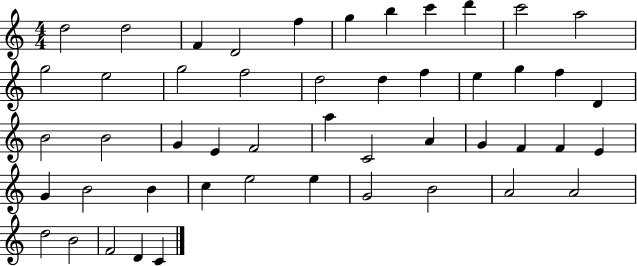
X:1
T:
M:4/4
L:1/8
K:C
d4 d4 | F2 D4 f2 | g2 b2 c'2 d'2 | c'4 a4 |
g4 e4 | g4 f4 | d4 d2 f2 | e2 g2 f2 D2 |
B4 B4 | G2 E2 F4 | a2 C4 A2 | G2 F2 F2 E2 |
G2 B4 B2 | c2 e4 e2 | G4 B4 | A4 A4 |
d4 B4 | F4 D2 C2 |]